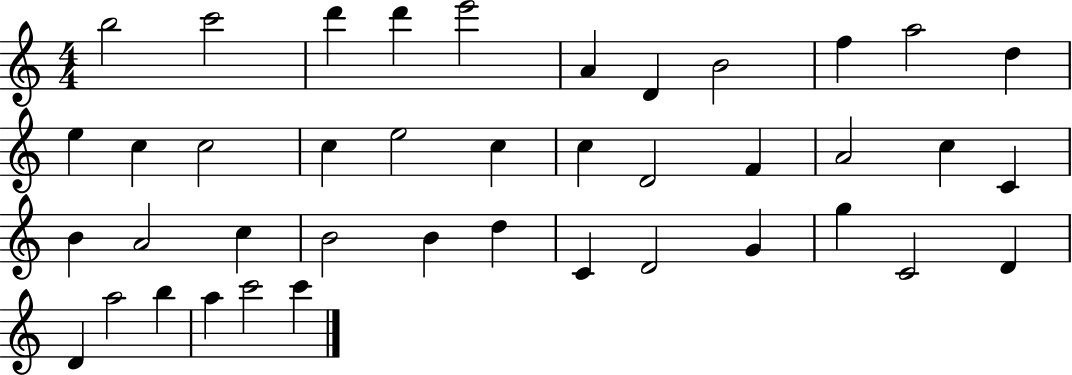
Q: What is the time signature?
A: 4/4